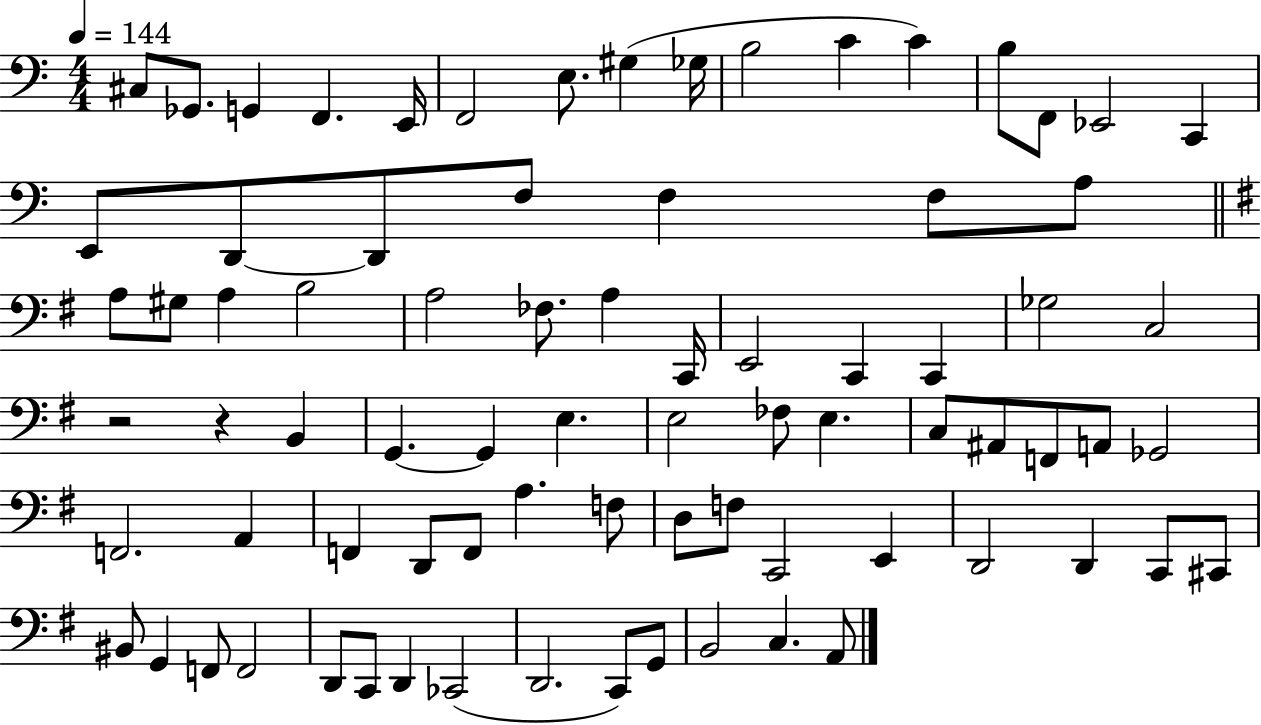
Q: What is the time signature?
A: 4/4